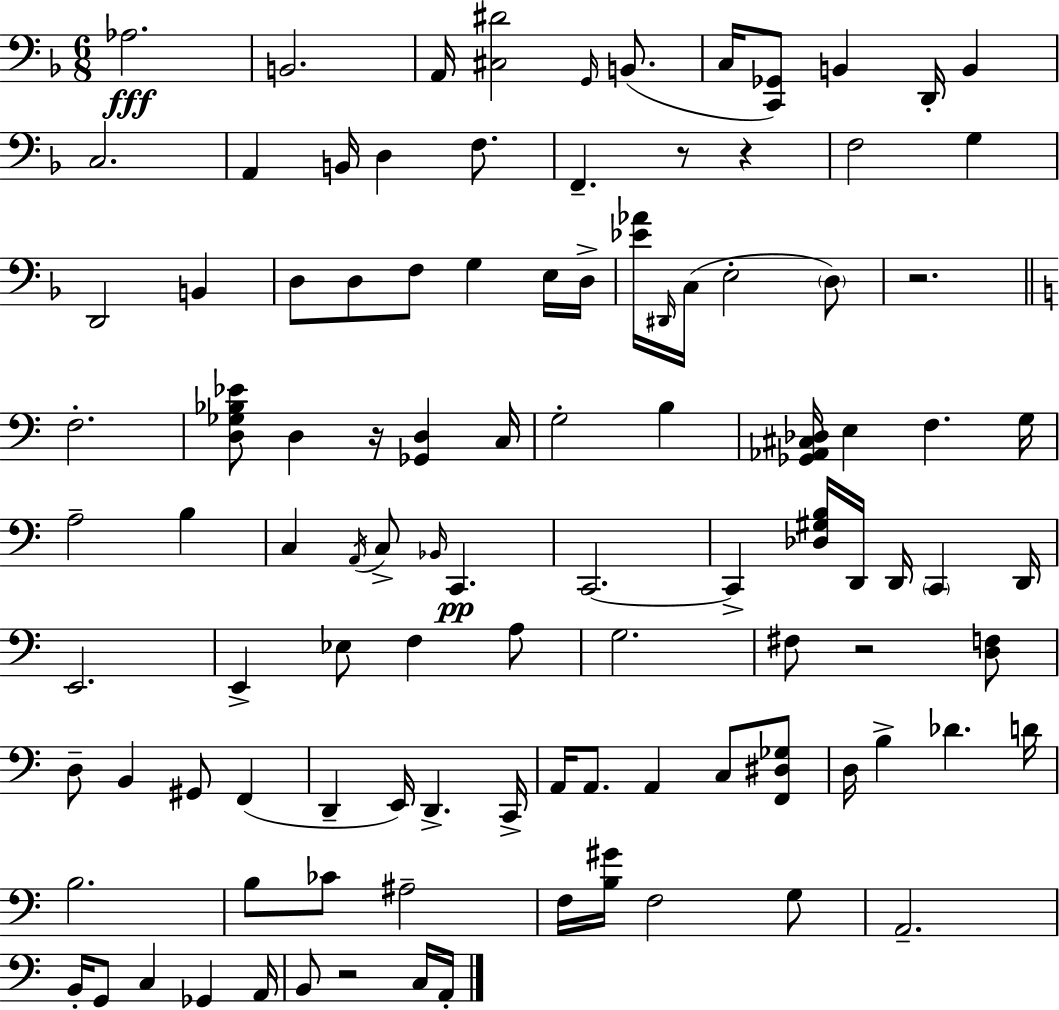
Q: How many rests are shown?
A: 6